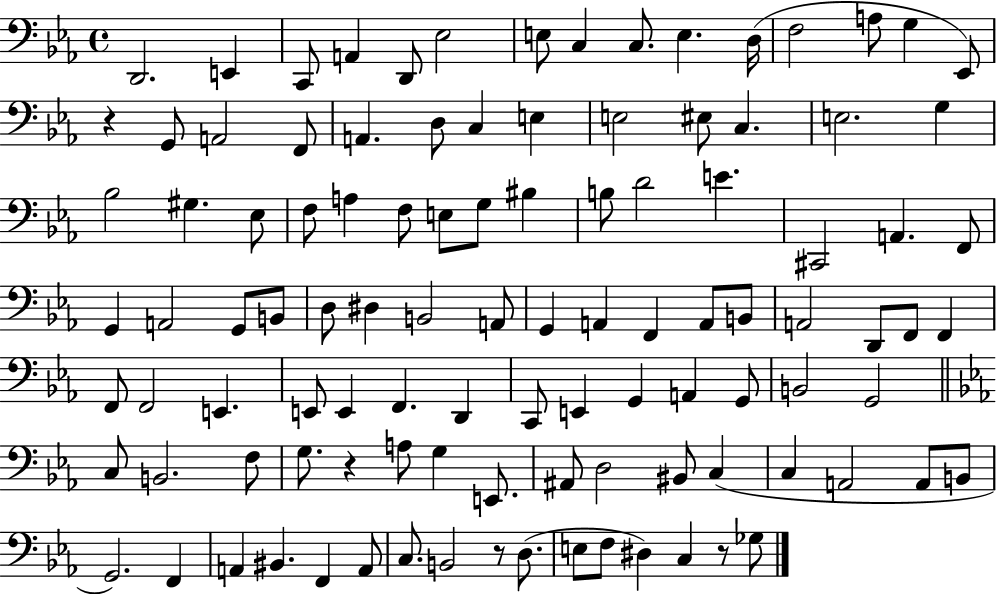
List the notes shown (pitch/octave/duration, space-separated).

D2/h. E2/q C2/e A2/q D2/e Eb3/h E3/e C3/q C3/e. E3/q. D3/s F3/h A3/e G3/q Eb2/e R/q G2/e A2/h F2/e A2/q. D3/e C3/q E3/q E3/h E#3/e C3/q. E3/h. G3/q Bb3/h G#3/q. Eb3/e F3/e A3/q F3/e E3/e G3/e B#3/q B3/e D4/h E4/q. C#2/h A2/q. F2/e G2/q A2/h G2/e B2/e D3/e D#3/q B2/h A2/e G2/q A2/q F2/q A2/e B2/e A2/h D2/e F2/e F2/q F2/e F2/h E2/q. E2/e E2/q F2/q. D2/q C2/e E2/q G2/q A2/q G2/e B2/h G2/h C3/e B2/h. F3/e G3/e. R/q A3/e G3/q E2/e. A#2/e D3/h B#2/e C3/q C3/q A2/h A2/e B2/e G2/h. F2/q A2/q B#2/q. F2/q A2/e C3/e. B2/h R/e D3/e. E3/e F3/e D#3/q C3/q R/e Gb3/e